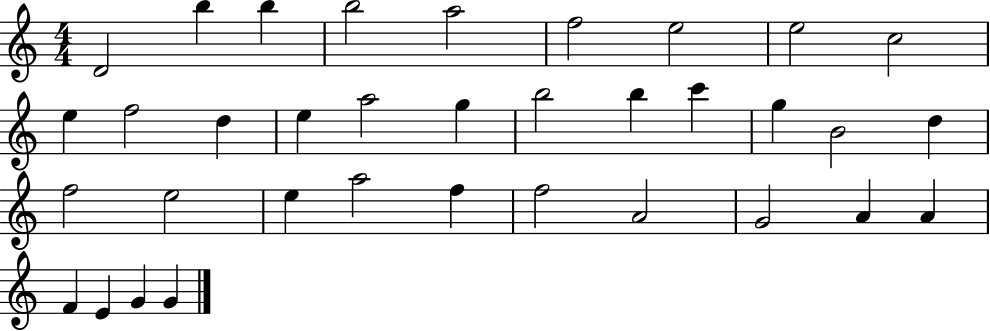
{
  \clef treble
  \numericTimeSignature
  \time 4/4
  \key c \major
  d'2 b''4 b''4 | b''2 a''2 | f''2 e''2 | e''2 c''2 | \break e''4 f''2 d''4 | e''4 a''2 g''4 | b''2 b''4 c'''4 | g''4 b'2 d''4 | \break f''2 e''2 | e''4 a''2 f''4 | f''2 a'2 | g'2 a'4 a'4 | \break f'4 e'4 g'4 g'4 | \bar "|."
}